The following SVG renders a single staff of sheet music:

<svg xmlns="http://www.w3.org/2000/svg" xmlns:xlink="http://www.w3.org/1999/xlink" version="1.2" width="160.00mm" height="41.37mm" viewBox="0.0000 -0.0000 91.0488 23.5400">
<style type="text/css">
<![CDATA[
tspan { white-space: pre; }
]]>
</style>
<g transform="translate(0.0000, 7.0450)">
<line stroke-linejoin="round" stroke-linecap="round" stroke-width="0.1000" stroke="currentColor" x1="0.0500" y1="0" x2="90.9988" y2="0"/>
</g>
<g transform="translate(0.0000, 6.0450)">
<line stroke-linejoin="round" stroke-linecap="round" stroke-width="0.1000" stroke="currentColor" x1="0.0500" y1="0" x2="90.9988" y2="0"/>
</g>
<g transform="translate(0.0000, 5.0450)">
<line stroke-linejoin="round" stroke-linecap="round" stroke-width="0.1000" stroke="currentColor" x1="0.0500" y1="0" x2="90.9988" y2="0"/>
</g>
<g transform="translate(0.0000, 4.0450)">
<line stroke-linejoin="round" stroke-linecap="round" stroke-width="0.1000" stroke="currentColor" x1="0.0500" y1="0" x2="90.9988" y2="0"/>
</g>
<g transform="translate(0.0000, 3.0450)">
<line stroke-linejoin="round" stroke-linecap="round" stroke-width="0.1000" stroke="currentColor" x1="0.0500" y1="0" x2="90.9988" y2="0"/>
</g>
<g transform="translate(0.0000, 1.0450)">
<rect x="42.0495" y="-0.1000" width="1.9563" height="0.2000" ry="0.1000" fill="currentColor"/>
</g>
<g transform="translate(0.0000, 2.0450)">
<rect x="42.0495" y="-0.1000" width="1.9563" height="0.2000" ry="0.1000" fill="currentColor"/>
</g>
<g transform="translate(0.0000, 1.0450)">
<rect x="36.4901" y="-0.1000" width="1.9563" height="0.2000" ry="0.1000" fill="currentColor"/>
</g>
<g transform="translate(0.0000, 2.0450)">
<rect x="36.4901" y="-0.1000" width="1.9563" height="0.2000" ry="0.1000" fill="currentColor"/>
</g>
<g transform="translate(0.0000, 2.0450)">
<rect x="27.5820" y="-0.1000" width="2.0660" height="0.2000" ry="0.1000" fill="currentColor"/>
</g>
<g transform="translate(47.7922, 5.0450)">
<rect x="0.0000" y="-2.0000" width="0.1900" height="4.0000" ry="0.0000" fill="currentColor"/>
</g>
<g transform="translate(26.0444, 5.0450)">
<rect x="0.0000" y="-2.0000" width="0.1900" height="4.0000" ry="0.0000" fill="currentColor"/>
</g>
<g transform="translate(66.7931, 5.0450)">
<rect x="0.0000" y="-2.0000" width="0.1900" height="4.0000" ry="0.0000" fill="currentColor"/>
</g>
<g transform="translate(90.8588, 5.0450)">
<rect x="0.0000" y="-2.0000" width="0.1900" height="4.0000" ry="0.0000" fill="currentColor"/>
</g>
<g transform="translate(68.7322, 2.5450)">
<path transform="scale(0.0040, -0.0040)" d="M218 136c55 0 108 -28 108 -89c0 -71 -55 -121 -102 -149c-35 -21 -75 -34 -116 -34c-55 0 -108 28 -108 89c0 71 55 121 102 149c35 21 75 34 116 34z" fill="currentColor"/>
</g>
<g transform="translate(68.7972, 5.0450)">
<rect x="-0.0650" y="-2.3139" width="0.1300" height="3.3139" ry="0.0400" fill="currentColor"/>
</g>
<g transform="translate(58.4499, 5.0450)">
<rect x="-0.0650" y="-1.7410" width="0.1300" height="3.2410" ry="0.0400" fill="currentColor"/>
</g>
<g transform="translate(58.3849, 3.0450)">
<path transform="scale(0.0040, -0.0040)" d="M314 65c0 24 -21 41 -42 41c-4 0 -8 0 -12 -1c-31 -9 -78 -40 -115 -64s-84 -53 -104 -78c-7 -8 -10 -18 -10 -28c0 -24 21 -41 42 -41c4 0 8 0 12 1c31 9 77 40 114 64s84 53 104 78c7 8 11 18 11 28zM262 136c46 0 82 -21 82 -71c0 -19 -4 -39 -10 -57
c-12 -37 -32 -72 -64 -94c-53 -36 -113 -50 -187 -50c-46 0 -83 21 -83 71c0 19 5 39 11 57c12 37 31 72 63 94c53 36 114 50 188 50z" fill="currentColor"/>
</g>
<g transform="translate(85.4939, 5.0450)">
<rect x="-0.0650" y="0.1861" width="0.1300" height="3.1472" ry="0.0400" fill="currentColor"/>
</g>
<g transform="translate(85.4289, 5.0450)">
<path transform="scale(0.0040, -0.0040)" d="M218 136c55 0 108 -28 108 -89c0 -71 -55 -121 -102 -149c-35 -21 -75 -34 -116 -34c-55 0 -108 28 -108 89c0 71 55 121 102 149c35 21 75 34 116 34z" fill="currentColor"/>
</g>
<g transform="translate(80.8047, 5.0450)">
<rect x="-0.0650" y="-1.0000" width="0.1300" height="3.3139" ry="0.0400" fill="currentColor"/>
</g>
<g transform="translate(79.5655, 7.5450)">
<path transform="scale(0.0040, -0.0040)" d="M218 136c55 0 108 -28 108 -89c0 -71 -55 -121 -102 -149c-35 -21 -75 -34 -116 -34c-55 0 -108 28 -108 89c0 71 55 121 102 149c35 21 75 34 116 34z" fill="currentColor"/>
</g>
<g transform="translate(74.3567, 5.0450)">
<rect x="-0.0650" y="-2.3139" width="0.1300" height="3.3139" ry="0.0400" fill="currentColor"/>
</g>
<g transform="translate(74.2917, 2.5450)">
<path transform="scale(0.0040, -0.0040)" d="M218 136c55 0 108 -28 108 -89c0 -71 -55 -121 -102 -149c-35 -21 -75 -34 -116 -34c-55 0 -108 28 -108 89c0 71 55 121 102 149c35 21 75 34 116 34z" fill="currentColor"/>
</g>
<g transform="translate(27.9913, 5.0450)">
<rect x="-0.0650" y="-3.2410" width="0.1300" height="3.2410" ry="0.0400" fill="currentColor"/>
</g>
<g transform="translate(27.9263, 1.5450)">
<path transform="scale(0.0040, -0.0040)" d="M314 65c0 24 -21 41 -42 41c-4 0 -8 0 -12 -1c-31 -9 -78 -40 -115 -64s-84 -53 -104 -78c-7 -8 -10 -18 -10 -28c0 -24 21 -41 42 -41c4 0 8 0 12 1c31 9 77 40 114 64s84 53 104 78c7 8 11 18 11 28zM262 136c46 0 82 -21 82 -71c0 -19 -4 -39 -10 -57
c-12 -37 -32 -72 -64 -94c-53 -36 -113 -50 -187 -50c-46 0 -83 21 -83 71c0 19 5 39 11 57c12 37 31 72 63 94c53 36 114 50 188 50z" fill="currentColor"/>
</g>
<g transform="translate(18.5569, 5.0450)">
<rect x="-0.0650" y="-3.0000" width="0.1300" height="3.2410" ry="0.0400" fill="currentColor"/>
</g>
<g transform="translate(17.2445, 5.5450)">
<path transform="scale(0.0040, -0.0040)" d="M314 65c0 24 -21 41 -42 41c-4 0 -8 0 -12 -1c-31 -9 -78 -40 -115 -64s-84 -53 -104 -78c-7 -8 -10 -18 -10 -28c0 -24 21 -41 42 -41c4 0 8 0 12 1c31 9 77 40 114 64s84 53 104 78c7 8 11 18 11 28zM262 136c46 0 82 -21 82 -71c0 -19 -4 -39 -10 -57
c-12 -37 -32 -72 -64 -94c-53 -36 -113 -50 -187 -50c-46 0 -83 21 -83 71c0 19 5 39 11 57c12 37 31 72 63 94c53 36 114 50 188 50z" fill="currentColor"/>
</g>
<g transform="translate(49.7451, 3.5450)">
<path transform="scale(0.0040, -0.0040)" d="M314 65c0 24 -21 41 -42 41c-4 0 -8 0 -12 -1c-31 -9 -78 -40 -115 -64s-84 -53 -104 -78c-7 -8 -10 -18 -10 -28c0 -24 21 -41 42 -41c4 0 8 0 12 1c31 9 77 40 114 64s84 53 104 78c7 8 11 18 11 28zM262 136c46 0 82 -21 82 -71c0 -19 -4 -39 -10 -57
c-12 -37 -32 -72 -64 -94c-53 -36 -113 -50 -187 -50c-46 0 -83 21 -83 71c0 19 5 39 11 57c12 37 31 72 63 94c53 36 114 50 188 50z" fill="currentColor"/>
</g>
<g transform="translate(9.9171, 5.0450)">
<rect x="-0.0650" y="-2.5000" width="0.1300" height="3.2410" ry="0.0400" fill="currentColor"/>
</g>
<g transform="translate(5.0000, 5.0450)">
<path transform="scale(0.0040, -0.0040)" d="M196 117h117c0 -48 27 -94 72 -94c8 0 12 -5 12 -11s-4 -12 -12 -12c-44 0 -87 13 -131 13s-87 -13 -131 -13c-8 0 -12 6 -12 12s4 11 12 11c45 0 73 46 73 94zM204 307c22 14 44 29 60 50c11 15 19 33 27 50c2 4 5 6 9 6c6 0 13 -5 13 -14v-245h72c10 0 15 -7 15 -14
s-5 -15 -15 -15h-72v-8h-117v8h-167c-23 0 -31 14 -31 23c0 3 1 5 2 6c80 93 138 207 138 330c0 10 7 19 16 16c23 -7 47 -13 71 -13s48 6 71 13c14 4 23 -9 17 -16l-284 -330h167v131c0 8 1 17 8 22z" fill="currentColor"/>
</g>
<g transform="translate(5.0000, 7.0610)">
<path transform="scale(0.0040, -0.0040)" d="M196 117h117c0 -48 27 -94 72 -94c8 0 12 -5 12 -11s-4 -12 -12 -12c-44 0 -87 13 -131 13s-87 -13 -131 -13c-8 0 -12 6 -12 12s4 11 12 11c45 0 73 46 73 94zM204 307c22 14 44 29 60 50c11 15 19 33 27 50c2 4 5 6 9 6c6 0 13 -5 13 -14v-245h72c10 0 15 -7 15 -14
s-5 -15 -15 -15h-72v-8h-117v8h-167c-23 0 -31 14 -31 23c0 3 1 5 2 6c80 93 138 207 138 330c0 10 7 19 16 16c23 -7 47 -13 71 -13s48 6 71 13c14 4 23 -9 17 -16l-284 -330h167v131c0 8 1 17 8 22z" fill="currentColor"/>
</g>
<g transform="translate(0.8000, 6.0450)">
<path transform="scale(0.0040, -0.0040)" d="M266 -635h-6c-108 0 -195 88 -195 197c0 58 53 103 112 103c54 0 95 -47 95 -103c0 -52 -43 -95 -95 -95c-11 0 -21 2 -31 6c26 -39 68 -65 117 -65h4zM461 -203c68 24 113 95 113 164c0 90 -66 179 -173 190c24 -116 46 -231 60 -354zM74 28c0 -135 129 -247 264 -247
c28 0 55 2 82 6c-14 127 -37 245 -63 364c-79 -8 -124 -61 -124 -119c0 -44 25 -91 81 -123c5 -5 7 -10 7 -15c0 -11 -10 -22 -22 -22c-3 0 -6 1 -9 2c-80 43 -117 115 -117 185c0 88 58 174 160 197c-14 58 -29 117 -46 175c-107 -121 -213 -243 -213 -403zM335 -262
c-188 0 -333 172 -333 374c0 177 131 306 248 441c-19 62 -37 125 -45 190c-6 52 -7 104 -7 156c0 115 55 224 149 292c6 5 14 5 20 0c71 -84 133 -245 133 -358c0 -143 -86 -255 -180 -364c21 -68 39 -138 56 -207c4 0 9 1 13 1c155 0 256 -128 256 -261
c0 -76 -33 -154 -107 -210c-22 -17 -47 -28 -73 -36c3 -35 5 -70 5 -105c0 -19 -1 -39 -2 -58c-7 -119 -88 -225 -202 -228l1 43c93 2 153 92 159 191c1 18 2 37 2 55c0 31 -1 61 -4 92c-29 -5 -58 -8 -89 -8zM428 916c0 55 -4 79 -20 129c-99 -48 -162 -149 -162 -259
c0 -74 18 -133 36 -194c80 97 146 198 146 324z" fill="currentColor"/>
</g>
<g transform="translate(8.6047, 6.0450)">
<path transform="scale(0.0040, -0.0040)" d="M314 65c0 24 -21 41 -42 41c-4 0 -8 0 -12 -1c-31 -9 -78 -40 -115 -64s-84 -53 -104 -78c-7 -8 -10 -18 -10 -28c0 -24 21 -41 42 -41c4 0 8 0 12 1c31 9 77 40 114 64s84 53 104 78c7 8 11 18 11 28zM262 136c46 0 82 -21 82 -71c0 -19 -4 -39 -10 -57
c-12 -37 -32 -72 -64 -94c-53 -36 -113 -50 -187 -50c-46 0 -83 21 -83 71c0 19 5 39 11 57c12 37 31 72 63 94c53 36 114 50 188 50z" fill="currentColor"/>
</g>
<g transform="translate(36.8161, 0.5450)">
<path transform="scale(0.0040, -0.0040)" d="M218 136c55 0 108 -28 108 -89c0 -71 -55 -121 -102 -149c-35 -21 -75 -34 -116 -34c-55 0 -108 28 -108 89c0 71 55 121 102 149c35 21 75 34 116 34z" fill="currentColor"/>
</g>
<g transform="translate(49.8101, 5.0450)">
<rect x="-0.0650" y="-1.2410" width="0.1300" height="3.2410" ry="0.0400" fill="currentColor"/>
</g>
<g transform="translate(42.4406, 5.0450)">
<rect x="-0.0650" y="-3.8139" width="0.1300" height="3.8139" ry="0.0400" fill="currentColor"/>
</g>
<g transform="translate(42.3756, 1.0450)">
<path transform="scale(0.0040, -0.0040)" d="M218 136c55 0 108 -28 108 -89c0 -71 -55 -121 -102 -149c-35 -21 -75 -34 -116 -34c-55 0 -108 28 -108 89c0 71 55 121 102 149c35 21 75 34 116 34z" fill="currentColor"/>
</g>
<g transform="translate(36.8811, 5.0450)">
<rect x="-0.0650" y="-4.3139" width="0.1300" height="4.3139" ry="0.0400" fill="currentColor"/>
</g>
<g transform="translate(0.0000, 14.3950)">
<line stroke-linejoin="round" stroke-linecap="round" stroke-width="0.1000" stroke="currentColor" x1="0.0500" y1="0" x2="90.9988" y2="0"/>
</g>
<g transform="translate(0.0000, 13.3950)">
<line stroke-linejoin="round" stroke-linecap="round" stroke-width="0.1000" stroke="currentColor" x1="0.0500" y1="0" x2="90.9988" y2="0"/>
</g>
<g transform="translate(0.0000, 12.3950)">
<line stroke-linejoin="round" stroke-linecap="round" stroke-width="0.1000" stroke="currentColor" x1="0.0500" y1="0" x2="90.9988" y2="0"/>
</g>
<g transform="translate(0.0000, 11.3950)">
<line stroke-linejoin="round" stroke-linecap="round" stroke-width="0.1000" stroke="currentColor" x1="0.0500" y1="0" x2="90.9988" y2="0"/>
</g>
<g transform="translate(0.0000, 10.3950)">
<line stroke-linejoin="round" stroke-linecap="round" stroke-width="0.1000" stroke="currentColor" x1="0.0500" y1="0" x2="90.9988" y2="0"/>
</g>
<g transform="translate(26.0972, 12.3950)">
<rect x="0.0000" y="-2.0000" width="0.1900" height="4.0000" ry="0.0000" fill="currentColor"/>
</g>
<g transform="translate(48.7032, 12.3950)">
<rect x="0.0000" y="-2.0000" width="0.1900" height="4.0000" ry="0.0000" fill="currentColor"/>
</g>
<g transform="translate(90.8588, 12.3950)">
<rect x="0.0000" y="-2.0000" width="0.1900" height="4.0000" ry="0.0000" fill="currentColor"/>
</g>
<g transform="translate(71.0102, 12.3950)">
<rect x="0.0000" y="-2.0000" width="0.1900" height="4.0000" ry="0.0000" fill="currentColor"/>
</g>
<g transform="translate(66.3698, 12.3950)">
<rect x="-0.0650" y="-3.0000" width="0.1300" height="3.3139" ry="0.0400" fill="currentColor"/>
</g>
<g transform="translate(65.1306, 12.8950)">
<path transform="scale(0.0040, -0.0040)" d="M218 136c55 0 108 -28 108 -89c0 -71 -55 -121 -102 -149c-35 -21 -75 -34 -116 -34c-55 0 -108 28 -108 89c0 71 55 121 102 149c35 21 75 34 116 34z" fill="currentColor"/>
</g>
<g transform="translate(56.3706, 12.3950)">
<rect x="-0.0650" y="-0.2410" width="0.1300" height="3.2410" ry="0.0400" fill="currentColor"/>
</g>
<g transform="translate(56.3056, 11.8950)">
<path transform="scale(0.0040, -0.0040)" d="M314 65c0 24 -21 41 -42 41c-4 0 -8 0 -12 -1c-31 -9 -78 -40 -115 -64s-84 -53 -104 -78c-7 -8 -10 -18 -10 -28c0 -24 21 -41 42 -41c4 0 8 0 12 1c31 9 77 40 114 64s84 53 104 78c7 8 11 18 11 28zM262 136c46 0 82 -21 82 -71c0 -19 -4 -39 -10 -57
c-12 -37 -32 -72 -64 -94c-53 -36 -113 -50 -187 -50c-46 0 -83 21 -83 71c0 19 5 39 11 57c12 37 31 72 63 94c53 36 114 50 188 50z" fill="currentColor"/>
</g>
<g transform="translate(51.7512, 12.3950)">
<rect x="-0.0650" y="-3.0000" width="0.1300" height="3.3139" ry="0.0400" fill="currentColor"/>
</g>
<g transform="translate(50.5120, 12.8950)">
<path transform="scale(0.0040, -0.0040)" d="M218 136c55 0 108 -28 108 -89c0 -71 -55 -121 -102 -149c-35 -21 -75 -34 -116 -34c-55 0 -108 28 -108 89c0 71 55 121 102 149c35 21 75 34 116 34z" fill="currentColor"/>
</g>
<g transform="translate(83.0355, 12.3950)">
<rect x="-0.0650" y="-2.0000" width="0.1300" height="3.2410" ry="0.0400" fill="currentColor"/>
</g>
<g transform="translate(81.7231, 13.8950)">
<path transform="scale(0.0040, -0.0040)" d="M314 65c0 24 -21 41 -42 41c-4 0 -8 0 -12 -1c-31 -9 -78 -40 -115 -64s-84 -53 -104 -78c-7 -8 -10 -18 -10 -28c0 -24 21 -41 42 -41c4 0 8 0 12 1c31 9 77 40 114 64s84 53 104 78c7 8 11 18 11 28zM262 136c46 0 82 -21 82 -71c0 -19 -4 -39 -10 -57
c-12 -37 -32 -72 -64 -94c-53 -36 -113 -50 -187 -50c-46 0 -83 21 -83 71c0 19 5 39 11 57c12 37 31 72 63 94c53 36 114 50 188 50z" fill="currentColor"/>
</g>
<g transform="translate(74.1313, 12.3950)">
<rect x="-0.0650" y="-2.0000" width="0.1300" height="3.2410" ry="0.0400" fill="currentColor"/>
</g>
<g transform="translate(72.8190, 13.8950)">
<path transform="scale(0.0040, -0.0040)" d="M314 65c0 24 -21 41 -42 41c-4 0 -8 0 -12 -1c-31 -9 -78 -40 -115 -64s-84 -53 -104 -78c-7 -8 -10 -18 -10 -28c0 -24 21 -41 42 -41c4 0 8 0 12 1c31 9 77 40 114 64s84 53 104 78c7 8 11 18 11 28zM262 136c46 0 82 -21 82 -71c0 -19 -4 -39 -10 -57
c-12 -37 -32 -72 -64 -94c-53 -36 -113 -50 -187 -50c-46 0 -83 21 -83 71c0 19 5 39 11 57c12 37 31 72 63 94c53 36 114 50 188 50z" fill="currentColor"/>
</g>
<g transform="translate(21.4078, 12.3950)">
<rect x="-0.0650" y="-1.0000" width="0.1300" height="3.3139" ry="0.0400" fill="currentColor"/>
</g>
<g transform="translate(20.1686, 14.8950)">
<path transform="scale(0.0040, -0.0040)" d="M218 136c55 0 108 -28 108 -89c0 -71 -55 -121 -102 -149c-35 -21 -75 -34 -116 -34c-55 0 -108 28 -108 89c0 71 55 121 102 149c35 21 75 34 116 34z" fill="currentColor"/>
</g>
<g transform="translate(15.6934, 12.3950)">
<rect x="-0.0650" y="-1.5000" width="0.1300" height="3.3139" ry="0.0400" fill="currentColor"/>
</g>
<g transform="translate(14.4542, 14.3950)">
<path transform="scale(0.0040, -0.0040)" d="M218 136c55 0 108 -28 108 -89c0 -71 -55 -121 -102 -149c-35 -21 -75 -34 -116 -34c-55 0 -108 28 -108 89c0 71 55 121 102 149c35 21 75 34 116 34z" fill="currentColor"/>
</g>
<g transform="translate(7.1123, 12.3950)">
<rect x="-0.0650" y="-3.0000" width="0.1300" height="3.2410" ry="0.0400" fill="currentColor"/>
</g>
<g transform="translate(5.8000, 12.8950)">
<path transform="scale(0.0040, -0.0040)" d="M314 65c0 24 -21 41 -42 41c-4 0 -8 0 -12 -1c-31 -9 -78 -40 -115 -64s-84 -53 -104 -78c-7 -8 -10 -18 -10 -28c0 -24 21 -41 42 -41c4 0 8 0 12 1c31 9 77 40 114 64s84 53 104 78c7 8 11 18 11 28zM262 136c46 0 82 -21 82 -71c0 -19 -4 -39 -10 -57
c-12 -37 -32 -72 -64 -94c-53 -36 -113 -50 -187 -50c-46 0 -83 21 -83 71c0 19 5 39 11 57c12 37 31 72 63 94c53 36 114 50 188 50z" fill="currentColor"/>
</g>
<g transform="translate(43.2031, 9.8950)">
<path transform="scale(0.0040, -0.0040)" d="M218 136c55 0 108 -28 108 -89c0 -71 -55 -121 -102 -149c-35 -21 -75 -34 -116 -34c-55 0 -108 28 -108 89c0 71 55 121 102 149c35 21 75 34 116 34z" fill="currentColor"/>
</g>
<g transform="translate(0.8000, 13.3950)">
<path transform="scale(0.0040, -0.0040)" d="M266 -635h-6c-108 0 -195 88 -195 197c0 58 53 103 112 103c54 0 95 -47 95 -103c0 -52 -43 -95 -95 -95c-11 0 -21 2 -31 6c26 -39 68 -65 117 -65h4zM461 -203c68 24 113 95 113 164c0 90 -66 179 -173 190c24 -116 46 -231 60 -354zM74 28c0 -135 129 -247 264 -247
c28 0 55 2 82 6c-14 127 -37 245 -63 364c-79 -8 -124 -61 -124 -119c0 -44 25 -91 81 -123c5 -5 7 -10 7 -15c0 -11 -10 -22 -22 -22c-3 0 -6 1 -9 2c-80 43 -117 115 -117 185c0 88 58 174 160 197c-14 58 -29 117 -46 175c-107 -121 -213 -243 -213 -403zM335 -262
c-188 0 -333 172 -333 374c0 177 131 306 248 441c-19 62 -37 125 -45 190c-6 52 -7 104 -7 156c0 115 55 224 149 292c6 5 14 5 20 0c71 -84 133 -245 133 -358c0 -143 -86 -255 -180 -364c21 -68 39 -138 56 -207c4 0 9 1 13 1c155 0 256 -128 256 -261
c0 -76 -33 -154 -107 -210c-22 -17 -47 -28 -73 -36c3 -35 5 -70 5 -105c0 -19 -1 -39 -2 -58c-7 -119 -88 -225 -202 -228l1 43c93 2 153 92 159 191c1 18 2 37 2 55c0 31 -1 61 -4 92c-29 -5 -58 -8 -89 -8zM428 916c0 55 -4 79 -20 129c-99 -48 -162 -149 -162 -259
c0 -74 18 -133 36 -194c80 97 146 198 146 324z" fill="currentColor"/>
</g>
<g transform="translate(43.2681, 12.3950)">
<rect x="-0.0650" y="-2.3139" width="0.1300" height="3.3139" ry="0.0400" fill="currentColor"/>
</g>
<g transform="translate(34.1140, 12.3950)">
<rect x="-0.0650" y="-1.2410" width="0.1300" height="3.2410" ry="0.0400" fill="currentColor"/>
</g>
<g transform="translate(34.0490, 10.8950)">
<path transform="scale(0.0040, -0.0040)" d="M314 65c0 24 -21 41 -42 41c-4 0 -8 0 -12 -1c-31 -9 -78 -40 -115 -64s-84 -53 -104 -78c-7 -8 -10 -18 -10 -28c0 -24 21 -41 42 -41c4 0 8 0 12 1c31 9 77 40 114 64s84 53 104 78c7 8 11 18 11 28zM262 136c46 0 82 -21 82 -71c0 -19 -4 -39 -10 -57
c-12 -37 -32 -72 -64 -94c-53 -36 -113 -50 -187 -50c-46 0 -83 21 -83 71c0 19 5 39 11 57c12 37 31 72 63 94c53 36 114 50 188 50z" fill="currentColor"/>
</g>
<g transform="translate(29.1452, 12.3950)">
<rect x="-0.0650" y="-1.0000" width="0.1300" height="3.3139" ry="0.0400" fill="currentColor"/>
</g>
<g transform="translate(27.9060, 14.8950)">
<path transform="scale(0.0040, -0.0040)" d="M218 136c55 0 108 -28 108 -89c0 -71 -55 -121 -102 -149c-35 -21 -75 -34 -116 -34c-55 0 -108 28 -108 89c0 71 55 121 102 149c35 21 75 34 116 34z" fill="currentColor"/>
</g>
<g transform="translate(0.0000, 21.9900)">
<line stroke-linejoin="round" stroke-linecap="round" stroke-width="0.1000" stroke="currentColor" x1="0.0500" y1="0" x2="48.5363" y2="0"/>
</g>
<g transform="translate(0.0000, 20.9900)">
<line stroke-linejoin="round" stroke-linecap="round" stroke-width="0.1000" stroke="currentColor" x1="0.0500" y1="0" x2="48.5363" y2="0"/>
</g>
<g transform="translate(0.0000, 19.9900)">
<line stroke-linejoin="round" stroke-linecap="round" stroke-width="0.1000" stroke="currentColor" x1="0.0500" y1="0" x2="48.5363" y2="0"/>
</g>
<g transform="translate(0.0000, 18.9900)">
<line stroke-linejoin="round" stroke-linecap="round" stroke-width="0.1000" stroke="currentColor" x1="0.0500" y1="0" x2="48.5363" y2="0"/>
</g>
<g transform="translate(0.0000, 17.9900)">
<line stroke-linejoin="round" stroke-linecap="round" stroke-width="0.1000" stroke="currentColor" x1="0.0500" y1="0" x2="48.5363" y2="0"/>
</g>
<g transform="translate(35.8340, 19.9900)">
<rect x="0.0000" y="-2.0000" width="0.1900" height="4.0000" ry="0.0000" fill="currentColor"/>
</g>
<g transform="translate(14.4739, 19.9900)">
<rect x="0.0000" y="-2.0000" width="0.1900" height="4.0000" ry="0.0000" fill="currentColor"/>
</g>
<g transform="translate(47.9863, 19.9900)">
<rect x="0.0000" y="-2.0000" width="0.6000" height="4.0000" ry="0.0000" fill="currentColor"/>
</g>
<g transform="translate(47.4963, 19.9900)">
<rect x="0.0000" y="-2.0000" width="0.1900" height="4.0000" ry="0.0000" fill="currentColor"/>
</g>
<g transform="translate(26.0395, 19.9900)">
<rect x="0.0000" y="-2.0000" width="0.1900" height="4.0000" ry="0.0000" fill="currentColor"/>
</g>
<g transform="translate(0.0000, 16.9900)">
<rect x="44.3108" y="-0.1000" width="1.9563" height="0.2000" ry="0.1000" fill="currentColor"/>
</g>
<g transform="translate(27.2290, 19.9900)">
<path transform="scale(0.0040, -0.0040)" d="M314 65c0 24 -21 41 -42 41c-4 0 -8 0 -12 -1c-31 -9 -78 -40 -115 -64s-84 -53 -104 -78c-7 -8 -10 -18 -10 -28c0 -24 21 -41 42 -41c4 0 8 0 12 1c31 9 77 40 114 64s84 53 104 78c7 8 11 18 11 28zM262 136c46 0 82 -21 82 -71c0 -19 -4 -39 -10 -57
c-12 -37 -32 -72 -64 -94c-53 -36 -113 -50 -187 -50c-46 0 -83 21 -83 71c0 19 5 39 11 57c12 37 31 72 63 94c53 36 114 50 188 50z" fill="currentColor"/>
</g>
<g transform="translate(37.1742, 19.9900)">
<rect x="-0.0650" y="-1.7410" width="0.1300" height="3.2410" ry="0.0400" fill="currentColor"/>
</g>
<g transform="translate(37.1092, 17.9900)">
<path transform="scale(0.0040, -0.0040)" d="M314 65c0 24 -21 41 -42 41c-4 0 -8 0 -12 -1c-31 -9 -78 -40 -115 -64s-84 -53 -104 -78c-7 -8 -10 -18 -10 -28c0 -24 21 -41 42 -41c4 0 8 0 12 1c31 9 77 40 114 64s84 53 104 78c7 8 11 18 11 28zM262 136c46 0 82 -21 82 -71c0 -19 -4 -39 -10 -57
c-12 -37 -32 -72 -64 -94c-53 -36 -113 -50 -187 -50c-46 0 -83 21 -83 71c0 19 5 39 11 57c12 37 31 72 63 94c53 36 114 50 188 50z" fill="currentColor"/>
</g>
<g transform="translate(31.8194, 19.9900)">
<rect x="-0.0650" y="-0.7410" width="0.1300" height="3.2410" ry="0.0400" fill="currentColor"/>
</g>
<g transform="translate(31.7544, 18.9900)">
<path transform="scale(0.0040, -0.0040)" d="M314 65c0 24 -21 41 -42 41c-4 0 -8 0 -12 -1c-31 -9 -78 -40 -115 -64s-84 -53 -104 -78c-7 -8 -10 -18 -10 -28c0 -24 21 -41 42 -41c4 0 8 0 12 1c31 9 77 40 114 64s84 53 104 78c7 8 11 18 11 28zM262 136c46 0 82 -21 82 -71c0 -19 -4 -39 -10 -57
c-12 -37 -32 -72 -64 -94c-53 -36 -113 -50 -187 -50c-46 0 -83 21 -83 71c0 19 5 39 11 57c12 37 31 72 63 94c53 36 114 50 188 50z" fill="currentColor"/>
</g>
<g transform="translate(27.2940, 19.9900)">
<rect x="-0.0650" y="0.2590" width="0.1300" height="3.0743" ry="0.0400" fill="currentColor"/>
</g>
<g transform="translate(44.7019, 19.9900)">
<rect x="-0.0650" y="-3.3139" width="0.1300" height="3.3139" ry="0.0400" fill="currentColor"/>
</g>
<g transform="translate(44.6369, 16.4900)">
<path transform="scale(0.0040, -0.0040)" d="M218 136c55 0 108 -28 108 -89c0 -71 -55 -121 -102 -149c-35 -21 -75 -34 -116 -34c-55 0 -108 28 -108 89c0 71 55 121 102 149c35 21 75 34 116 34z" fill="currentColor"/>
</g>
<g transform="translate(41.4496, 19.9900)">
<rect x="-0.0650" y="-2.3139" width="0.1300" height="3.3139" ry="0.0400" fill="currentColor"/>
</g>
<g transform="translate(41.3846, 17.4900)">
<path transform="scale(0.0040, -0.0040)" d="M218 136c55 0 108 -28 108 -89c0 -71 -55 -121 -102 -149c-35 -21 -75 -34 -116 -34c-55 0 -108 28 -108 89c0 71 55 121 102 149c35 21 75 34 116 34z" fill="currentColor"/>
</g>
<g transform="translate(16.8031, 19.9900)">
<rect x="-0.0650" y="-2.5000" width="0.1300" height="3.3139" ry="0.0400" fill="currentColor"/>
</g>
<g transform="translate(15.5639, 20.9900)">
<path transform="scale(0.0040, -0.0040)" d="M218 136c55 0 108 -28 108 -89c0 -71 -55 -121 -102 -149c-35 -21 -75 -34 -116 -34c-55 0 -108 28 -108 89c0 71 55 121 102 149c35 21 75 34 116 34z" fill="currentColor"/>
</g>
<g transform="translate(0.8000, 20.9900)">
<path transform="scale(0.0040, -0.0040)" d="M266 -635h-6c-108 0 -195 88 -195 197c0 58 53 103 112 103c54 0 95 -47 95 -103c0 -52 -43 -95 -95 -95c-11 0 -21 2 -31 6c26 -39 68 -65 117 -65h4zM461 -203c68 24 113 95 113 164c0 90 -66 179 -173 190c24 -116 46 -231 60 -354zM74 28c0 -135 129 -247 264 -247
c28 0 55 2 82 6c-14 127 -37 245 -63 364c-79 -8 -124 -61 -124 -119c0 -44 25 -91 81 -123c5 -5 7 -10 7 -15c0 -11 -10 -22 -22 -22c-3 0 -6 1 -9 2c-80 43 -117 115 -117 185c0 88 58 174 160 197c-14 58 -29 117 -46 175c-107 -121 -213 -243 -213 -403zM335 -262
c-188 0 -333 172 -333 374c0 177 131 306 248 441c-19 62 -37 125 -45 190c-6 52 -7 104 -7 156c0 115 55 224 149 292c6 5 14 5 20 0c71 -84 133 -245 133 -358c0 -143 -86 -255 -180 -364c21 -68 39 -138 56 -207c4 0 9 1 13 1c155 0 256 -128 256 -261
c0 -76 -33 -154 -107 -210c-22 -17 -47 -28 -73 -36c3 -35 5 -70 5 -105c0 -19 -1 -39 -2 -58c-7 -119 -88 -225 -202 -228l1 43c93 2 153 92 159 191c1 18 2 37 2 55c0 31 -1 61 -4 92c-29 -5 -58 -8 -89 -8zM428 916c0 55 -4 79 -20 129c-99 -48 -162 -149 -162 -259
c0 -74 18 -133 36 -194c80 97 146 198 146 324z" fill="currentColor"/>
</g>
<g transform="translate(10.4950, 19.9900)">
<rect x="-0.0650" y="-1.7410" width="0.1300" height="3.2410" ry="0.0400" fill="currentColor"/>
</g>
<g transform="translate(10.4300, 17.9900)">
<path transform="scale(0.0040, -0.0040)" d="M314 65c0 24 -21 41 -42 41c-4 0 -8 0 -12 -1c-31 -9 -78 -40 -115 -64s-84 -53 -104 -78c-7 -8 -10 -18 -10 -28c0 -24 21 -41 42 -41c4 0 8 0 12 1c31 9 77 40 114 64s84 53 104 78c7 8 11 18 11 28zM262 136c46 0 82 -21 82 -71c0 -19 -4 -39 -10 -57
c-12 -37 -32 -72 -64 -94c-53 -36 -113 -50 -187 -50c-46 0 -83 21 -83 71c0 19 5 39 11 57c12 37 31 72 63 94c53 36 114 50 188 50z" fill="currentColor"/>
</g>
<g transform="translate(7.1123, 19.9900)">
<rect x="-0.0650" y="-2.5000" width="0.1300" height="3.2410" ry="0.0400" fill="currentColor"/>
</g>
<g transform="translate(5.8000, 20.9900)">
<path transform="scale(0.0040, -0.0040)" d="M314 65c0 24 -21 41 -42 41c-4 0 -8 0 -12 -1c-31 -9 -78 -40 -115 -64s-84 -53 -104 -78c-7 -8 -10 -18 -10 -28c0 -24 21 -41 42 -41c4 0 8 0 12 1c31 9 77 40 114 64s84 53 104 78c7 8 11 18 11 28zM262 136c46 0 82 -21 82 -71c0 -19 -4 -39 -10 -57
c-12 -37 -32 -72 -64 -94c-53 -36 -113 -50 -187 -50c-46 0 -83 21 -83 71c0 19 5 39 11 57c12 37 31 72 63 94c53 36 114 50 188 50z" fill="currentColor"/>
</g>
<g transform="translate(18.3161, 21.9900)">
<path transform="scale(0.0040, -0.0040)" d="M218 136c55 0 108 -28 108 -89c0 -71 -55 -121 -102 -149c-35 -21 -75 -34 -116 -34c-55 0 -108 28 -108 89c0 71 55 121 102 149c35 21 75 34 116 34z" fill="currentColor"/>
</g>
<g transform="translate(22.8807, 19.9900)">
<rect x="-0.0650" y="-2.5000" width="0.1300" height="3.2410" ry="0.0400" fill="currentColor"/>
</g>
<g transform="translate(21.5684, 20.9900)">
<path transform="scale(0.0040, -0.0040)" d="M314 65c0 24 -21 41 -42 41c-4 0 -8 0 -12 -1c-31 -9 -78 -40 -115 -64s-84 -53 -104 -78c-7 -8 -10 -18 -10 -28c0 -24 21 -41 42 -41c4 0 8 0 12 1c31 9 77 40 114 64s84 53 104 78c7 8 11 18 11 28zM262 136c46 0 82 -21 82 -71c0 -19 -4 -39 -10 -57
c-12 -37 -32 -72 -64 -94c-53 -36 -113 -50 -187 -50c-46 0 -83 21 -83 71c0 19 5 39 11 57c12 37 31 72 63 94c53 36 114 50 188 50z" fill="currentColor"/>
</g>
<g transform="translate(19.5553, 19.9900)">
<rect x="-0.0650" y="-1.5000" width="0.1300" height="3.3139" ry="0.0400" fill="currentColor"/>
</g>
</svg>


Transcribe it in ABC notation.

X:1
T:
M:4/4
L:1/8
K:C
G4 A4 | b4 d'2 c'2 | e4 f4 | g2 g2 D2 B2 |
A4 E2 D2 | D2 e4 g2 | A2 c4 A2 | F4 F4 |
G4 f4 | G2 E2 G4 | B4 d4 | f4 g2 b2 |]